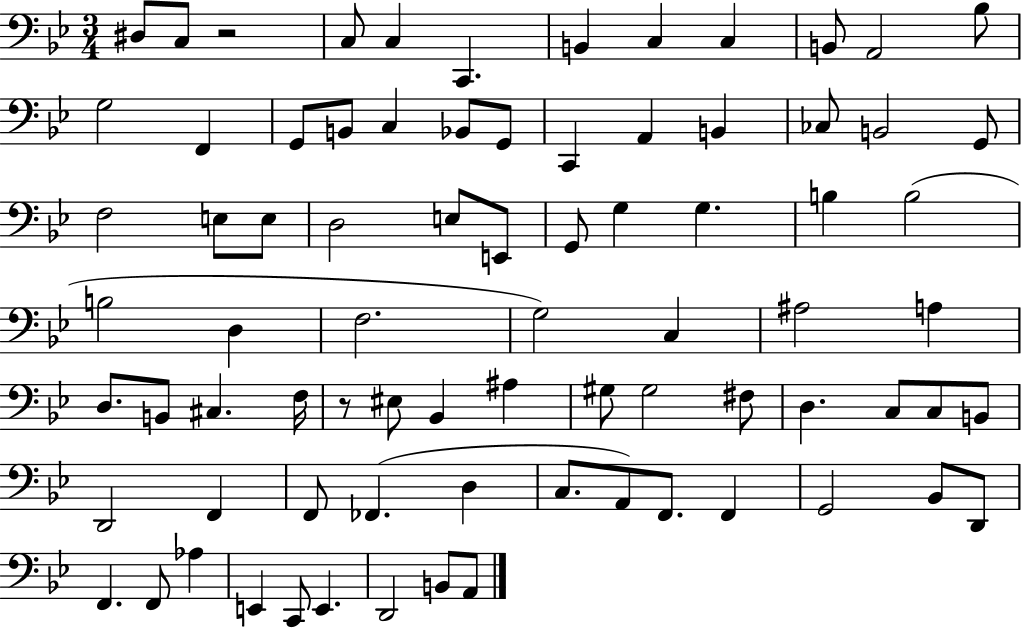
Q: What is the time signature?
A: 3/4